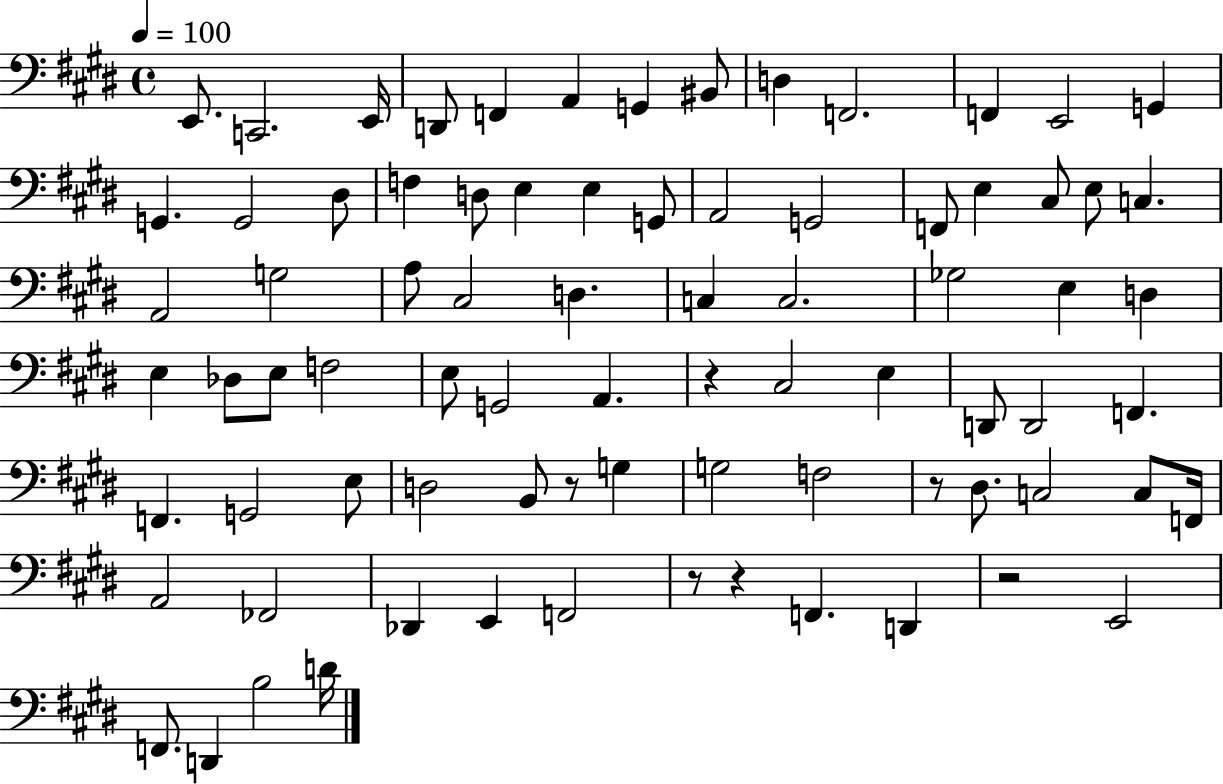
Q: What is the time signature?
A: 4/4